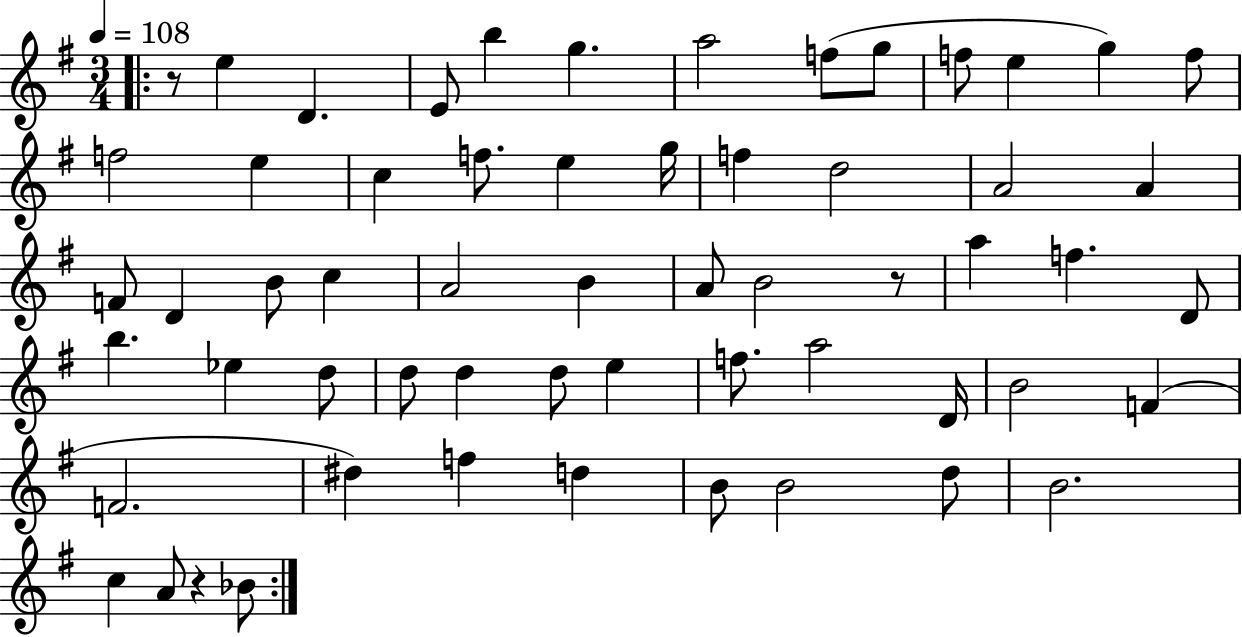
{
  \clef treble
  \numericTimeSignature
  \time 3/4
  \key g \major
  \tempo 4 = 108
  \repeat volta 2 { \bar ".|:" r8 e''4 d'4. | e'8 b''4 g''4. | a''2 f''8( g''8 | f''8 e''4 g''4) f''8 | \break f''2 e''4 | c''4 f''8. e''4 g''16 | f''4 d''2 | a'2 a'4 | \break f'8 d'4 b'8 c''4 | a'2 b'4 | a'8 b'2 r8 | a''4 f''4. d'8 | \break b''4. ees''4 d''8 | d''8 d''4 d''8 e''4 | f''8. a''2 d'16 | b'2 f'4( | \break f'2. | dis''4) f''4 d''4 | b'8 b'2 d''8 | b'2. | \break c''4 a'8 r4 bes'8 | }
}